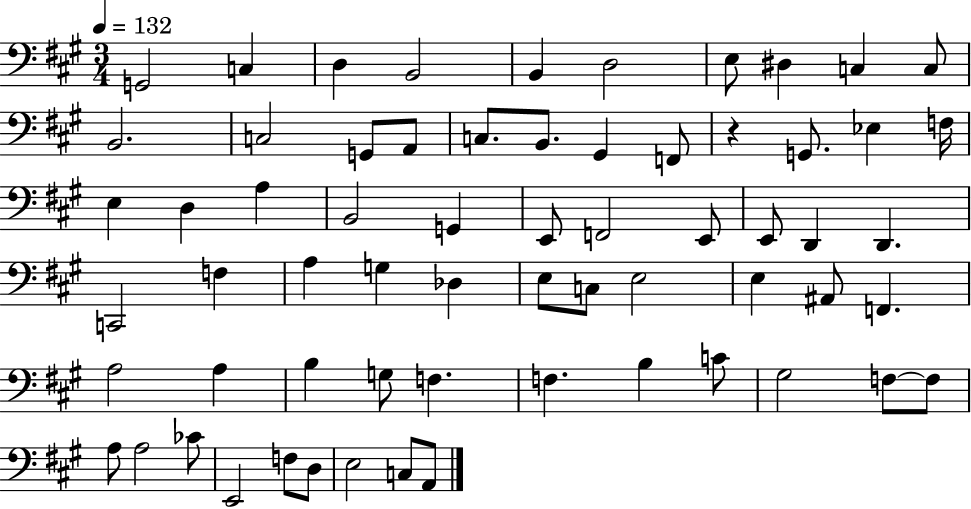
{
  \clef bass
  \numericTimeSignature
  \time 3/4
  \key a \major
  \tempo 4 = 132
  g,2 c4 | d4 b,2 | b,4 d2 | e8 dis4 c4 c8 | \break b,2. | c2 g,8 a,8 | c8. b,8. gis,4 f,8 | r4 g,8. ees4 f16 | \break e4 d4 a4 | b,2 g,4 | e,8 f,2 e,8 | e,8 d,4 d,4. | \break c,2 f4 | a4 g4 des4 | e8 c8 e2 | e4 ais,8 f,4. | \break a2 a4 | b4 g8 f4. | f4. b4 c'8 | gis2 f8~ f8 | \break a8 a2 ces'8 | e,2 f8 d8 | e2 c8 a,8 | \bar "|."
}